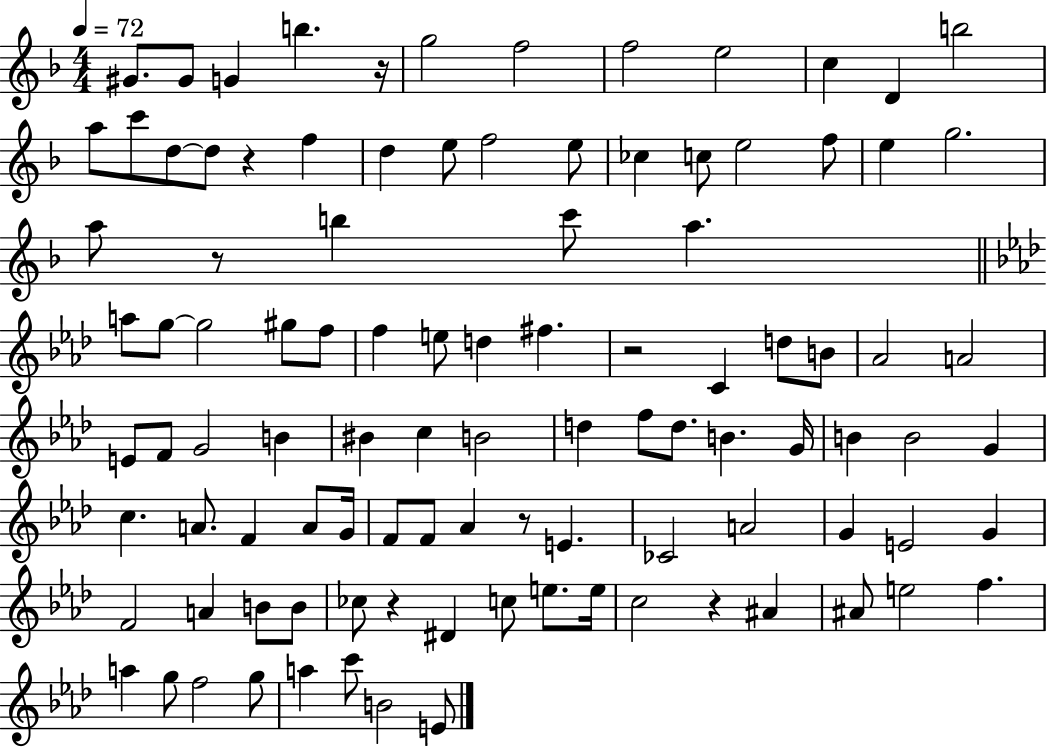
X:1
T:
M:4/4
L:1/8
Q:1/4=72
K:F
^G3/2 ^G =G2 =b3 z/2 | g4 f4 | f4 e4 | c2 D2 =b4 |
a c' d- d z2 f2 | d2 e f4 e | _c2 =c e4 f | e2 g6 |
a z =b2 c' a3 ||
K:Fm
=a g- g4 ^g f | f2 =e =d2 ^f3 | z4 C2 =d =B | A4 =A4 |
=E F G4 =B2 | ^B2 c2 =B4 | =d2 f =d3/2 =B3 G/2 | =B2 =B4 G2 |
c3 =A3/2 F2 =A G/2 | F F A2 z =E3 | _C4 =A4 | G2 =E4 G2 |
F4 =A2 =B =B | _c z2 ^D2 =c =e3/2 =e/2 | c4 z2 ^A2 | ^A =e4 f3 |
=a2 g f4 g | =a2 c' =B4 =E |]